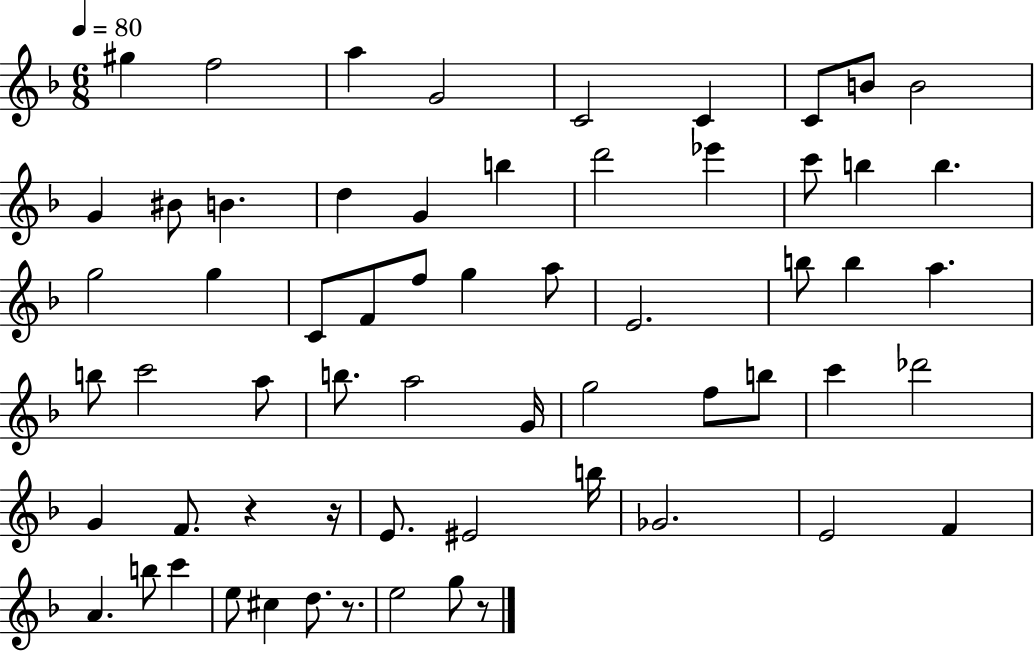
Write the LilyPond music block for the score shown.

{
  \clef treble
  \numericTimeSignature
  \time 6/8
  \key f \major
  \tempo 4 = 80
  gis''4 f''2 | a''4 g'2 | c'2 c'4 | c'8 b'8 b'2 | \break g'4 bis'8 b'4. | d''4 g'4 b''4 | d'''2 ees'''4 | c'''8 b''4 b''4. | \break g''2 g''4 | c'8 f'8 f''8 g''4 a''8 | e'2. | b''8 b''4 a''4. | \break b''8 c'''2 a''8 | b''8. a''2 g'16 | g''2 f''8 b''8 | c'''4 des'''2 | \break g'4 f'8. r4 r16 | e'8. eis'2 b''16 | ges'2. | e'2 f'4 | \break a'4. b''8 c'''4 | e''8 cis''4 d''8. r8. | e''2 g''8 r8 | \bar "|."
}